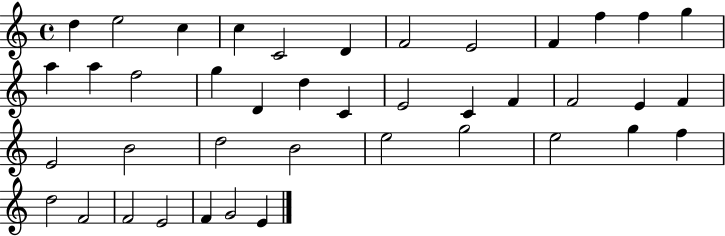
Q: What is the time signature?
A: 4/4